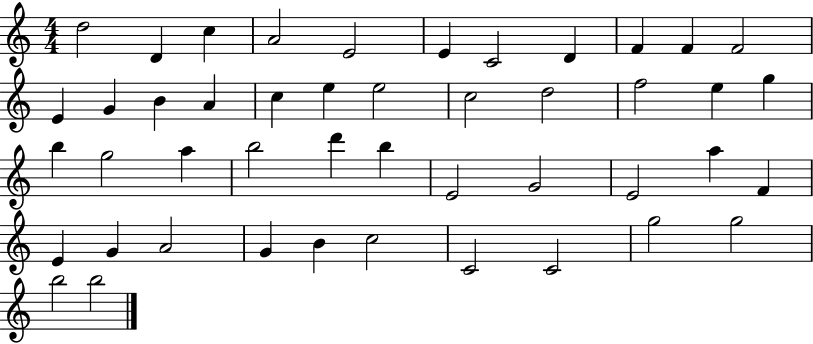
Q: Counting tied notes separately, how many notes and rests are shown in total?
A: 46